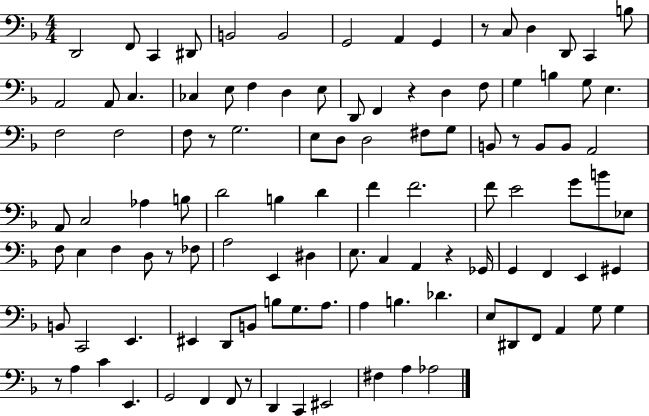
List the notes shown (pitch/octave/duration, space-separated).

D2/h F2/e C2/q D#2/e B2/h B2/h G2/h A2/q G2/q R/e C3/e D3/q D2/e C2/q B3/e A2/h A2/e C3/q. Cb3/q E3/e F3/q D3/q E3/e D2/e F2/q R/q D3/q F3/e G3/q B3/q G3/e E3/q. F3/h F3/h F3/e R/e G3/h. E3/e D3/e D3/h F#3/e G3/e B2/e R/e B2/e B2/e A2/h A2/e C3/h Ab3/q B3/e D4/h B3/q D4/q F4/q F4/h. F4/e E4/h G4/e B4/e Eb3/e F3/e E3/q F3/q D3/e R/e Fb3/e A3/h E2/q D#3/q E3/e. C3/q A2/q R/q Gb2/s G2/q F2/q E2/q G#2/q B2/e C2/h E2/q. E#2/q D2/e B2/e B3/e G3/e. A3/e. A3/q B3/q. Db4/q. E3/e D#2/e F2/e A2/q G3/e G3/q R/e A3/q C4/q E2/q. G2/h F2/q F2/e R/e D2/q C2/q E#2/h F#3/q A3/q Ab3/h